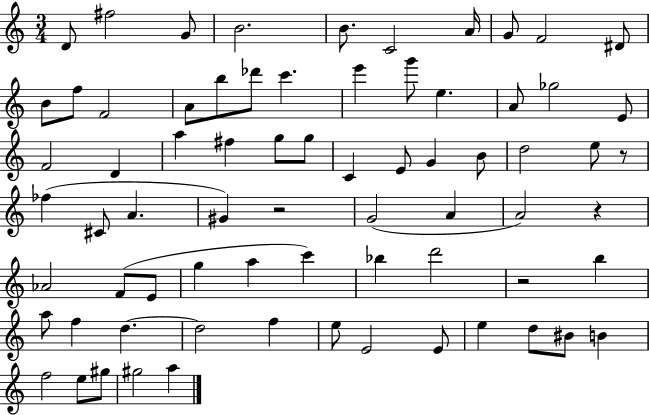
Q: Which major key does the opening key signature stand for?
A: C major